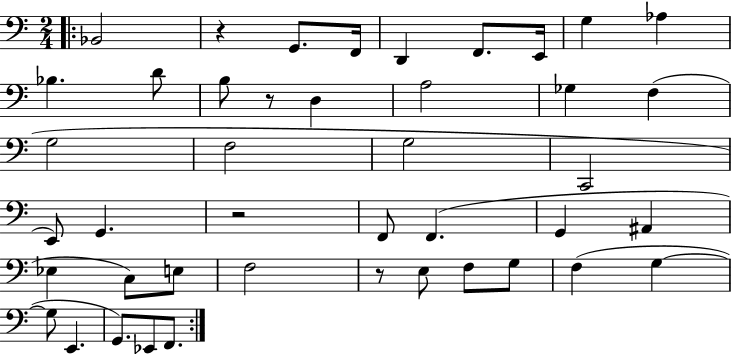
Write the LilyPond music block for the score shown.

{
  \clef bass
  \numericTimeSignature
  \time 2/4
  \key c \major
  \repeat volta 2 { \bar ".|:" bes,2 | r4 g,8. f,16 | d,4 f,8. e,16 | g4 aes4 | \break bes4. d'8 | b8 r8 d4 | a2 | ges4 f4( | \break g2 | f2 | g2 | c,2 | \break e,8) g,4. | r2 | f,8 f,4.( | g,4 ais,4 | \break ees4 c8) e8 | f2 | r8 e8 f8 g8 | f4( g4~ | \break g8 e,4. | g,8.) ees,8 f,8. | }
}